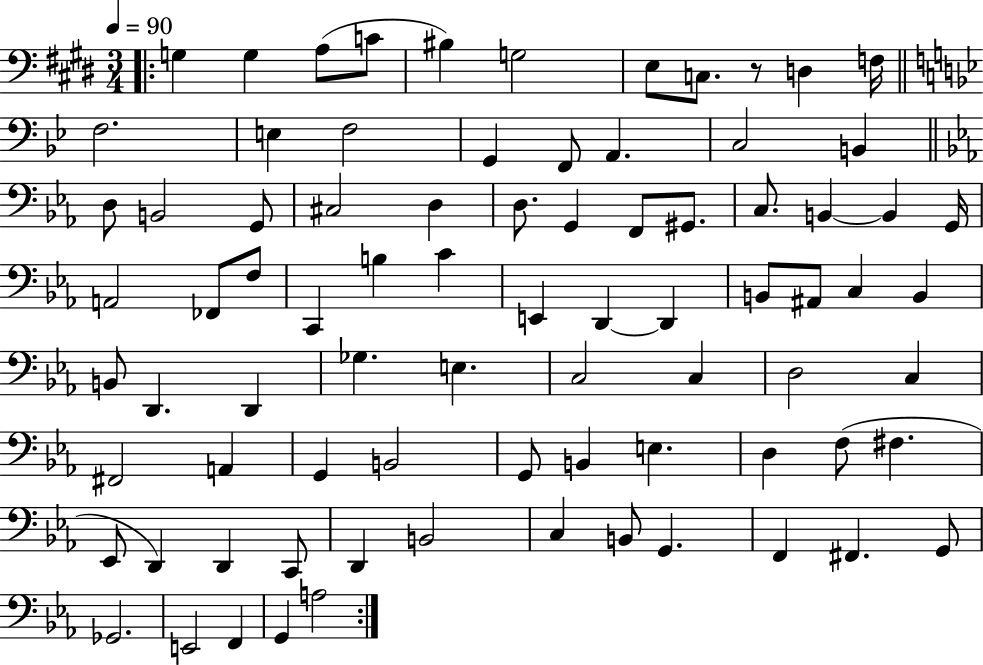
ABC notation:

X:1
T:
M:3/4
L:1/8
Q:1/4=90
K:E clef=bass
|: =G,2 =G,2 (A, =C | ^B,2) =G,4 | E, =C,3/2 z =D,2 =F,/2 ||
K:Bb clef=bass
F,6 | =E,2 F,4 | G,,2 F,, A,,3 | C,4 =B,,2 ||
K:Eb clef=bass
D, =B,,4 G,, | ^C,4 D,2 | D,3/2 G,,2 F,, ^G,,3/2 | C,3/2 =B,,2- =B,,2 G,,/2 |
=A,,4 _F,, =F, | C,,2 =B,2 C2 | =E,,2 D,,2- D,,2 | =B,, ^A,, C,2 =B,,2 |
=B,, D,,3 D,,2 | _G,3 =E,3 | C,4 C,2 | D,4 C,2 |
^F,,4 =A,,2 | G,,2 =B,,4 | G,, =B,,2 =E,3 | D,2 (F, ^F,3 |
E,, D,,2) D,,2 C,, | D,,2 =B,,4 | C,2 =B,, G,,3 | F,,2 ^F,,3 G,, |
_G,,6 | =E,,4 F,,2 | G,,2 =A,4 :|